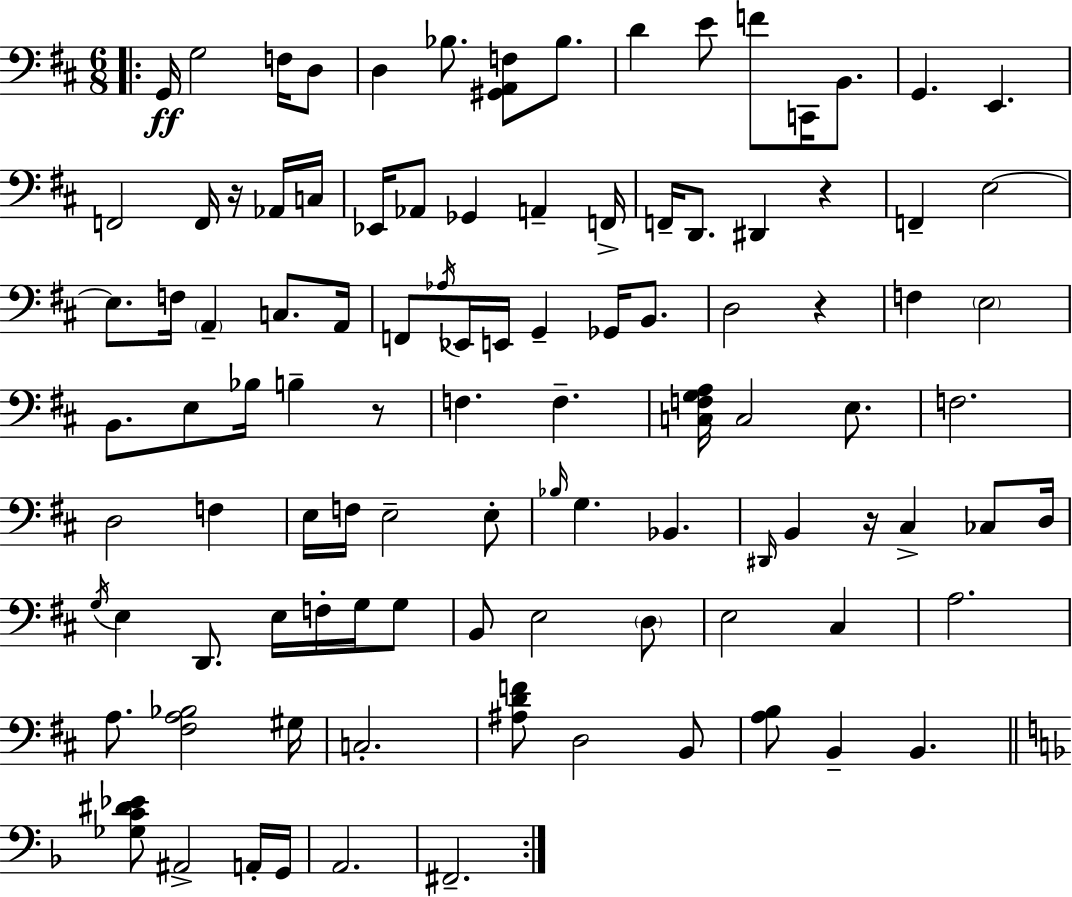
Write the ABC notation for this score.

X:1
T:
M:6/8
L:1/8
K:D clef=bass
|: !ff!G,,/2 G,4 =F,/2 D, | D,2 _B,3/2 [^G,,A,,=F,] _B,3/2 | D2 E =F =C,,/2 B,,3/2 | G,,3 E,,3 |
=F,,4 =F,,/2 z/2 _A,,/2 =C,/2 | _E,,/2 _A,, _G,,2 !tenuto!=A,,2 !accent!=F,,/2 | !tenuto!=F,,/2 D,,3/2 ^D,,2 z2 | !tenuto!=F,,2 E,4- |
E,3/2 =F,/2 !tenuto!A,,2 =C,3/2 A,,/2 | =F,, {/_A,/2} _E,,/2 =E,,/2 !tenuto!G,,2 _G,,/2 B,,3/2 | D,4 z2 | =F,2 E,4 |
B,,3/2 E, _B,/2 !tenuto!=B,2 z | =F,3 !tenuto!=F,3 | [=C,=F,G,A,]/2 =C,4 E,3/2 | =F,6 |
D,4 =F,2 | E,/2 =F,/2 !tenuto!E,4 .E, | {_B,/2} G,3 _B,,3 | {^D,,/2} B,,2 z/2 !accent!C,2 _C, =D,/2 |
{/G,/2} E,2 D,,3/2 E,/2 .=F,/2 G,/2 G, | B,, E,4 D, | E,4 C,2 | A,6 |
A,3/2 [F,A,_B,]4 ^G,/2 | .=C,6 | [^A,D=F] D,4 B,, | [A,B,] !tenuto!B,,2 B,,3 ||
K:F clef=bass
[_G,C^D_E] !accent!^A,,4 .=A,,/2 =G,,/2 | A,,6 | !tenuto!^F,,6 :|